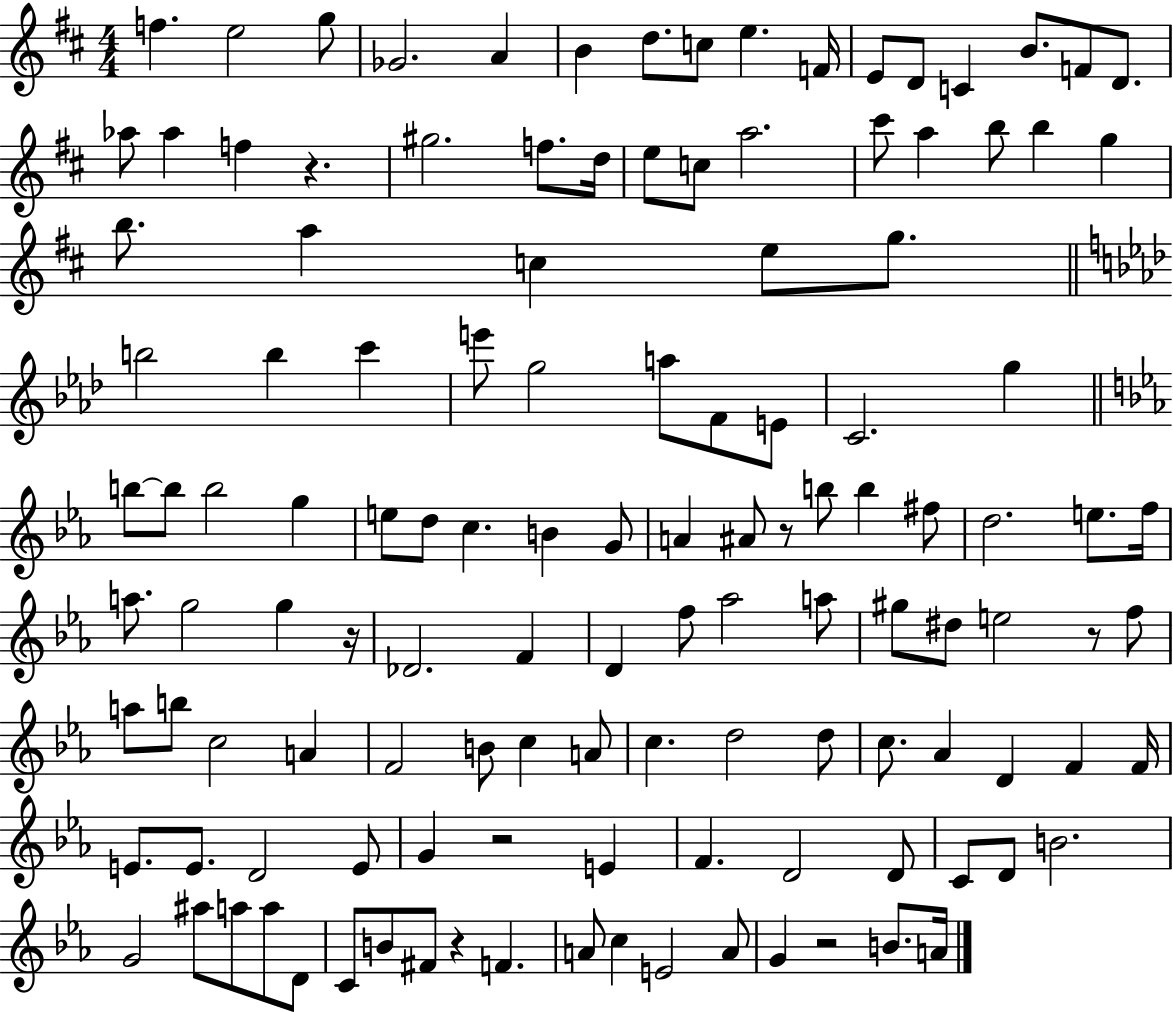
X:1
T:
M:4/4
L:1/8
K:D
=f3 e4 g | _G6 A2 | B2 d3/2 =c e3 =F/2 | E D =C2 B3/2 =F D3/2 |
_a _a2 =f2 z3 | ^g6 =f3/2 d/2 | e =c a6 | c' a2 b b2 g2 |
b3/2 a2 =c2 e g3/2 ||
K:Ab
=b4 =b2 c'2 | =e' g4 =a F =E | C6 g2 ||
K:Eb
=b- =b =b4 g2 | =e d c3 =B2 G | =A2 ^A z =b =b2 ^f | d6 =e3/2 f/2 |
=a3/2 g4 g2 z/2 | _D6 F2 | D2 f a4 =a | ^g ^d =e4 z f |
=a =b c4 =A2 | F4 =B c2 =A | c3 d4 d | c3/2 A2 D2 F2 F/2 |
=E3/2 =E3/2 D4 =E | G2 z4 =E2 | F3 D4 D | C D =B6 |
G4 ^a =a =a D | C =B ^F z2 =F3 | =A c2 =E4 =A | G2 z4 =B3/2 =A/2 |]